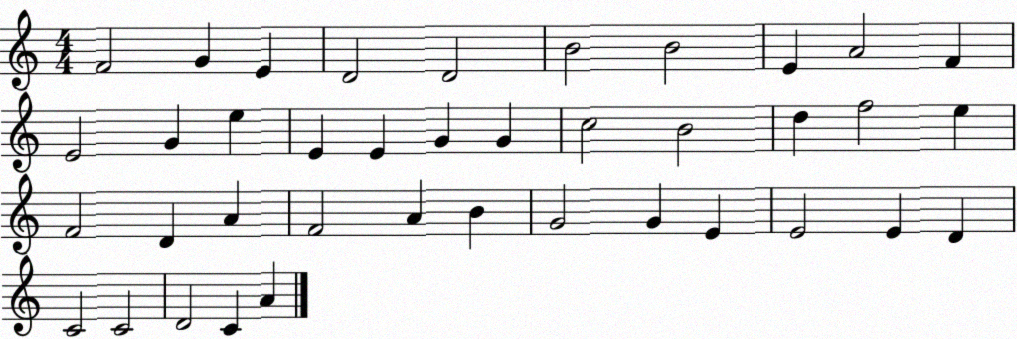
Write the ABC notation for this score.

X:1
T:
M:4/4
L:1/8
K:C
F4 G2 E2 | D4 D4 | B4 B4 | E2 A4 F2 |
E4 G2 e2 | E2 E2 G2 G2 | c4 B4 | d2 f4 e2 |
F4 D2 A2 | F4 A2 B2 | G4 G2 E2 | E4 E2 D2 |
C4 C4 | D4 C2 A2 |]